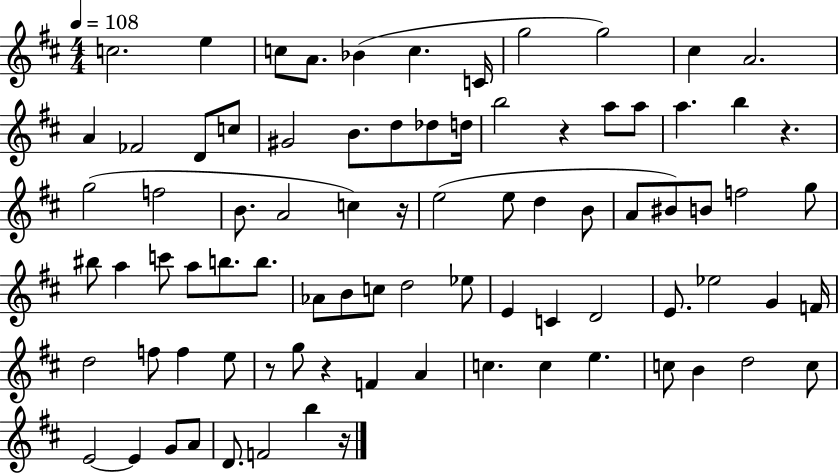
{
  \clef treble
  \numericTimeSignature
  \time 4/4
  \key d \major
  \tempo 4 = 108
  c''2. e''4 | c''8 a'8. bes'4( c''4. c'16 | g''2 g''2) | cis''4 a'2. | \break a'4 fes'2 d'8 c''8 | gis'2 b'8. d''8 des''8 d''16 | b''2 r4 a''8 a''8 | a''4. b''4 r4. | \break g''2( f''2 | b'8. a'2 c''4) r16 | e''2( e''8 d''4 b'8 | a'8 bis'8) b'8 f''2 g''8 | \break bis''8 a''4 c'''8 a''8 b''8. b''8. | aes'8 b'8 c''8 d''2 ees''8 | e'4 c'4 d'2 | e'8. ees''2 g'4 f'16 | \break d''2 f''8 f''4 e''8 | r8 g''8 r4 f'4 a'4 | c''4. c''4 e''4. | c''8 b'4 d''2 c''8 | \break e'2~ e'4 g'8 a'8 | d'8. f'2 b''4 r16 | \bar "|."
}